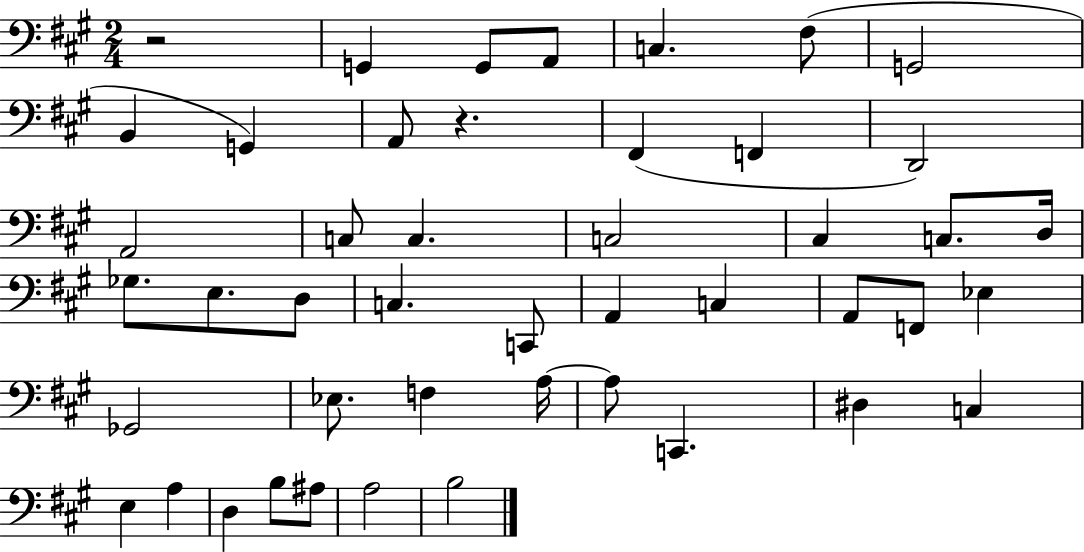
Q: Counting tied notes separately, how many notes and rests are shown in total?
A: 46